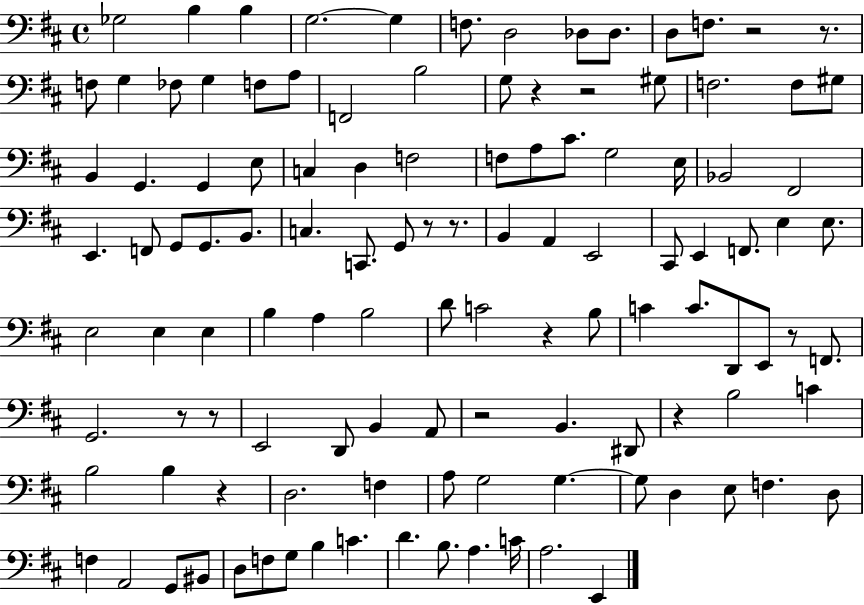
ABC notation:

X:1
T:
M:C
L:1/8
K:D clef=bass
_G,4 B,2 B,2 | G,6- G,2 | =F,3/2 D,4 _D, _D,3/2 | D, =F,3/2 z4 z3/2 |
=F, G,2 _F, G,2 =F, A, | =F,,4 B,4 | G, z2 z4 ^G, | =F,6 =F, ^G, |
B,,2 G,,3 G,,2 E, | =C,2 D,2 =F,4 | =F, A, C3/2 G,4 E,/2 | _B,,4 F,,4 |
E,,3 =F,, G,, G,,3/2 B,,3/2 | =C,3 =C,,3/2 G,, z z3/2 | B,,2 A,,2 E,,4 | C,, E,,2 =F,,3/2 E,2 E,3/2 |
E,4 E,2 E,2 | B,2 A,2 B,4 | D =C4 z2 B, | =C2 =C3/2 D,, E,, z =F,,3/2 |
G,,6 z z | E,,4 D,, B,,2 A,, | z4 B,,3 ^D,, | z2 B,4 =C2 |
B,4 B,2 z2 | D,6 =F,2 | A, G,4 G,3- | G, D,2 E, =F,3 D, |
=F,2 A,,4 G,, ^B,, | D, =F, G, B,2 =C3 | D3 B,3/2 A,3 =C/2 | A,6 E,,2 |]